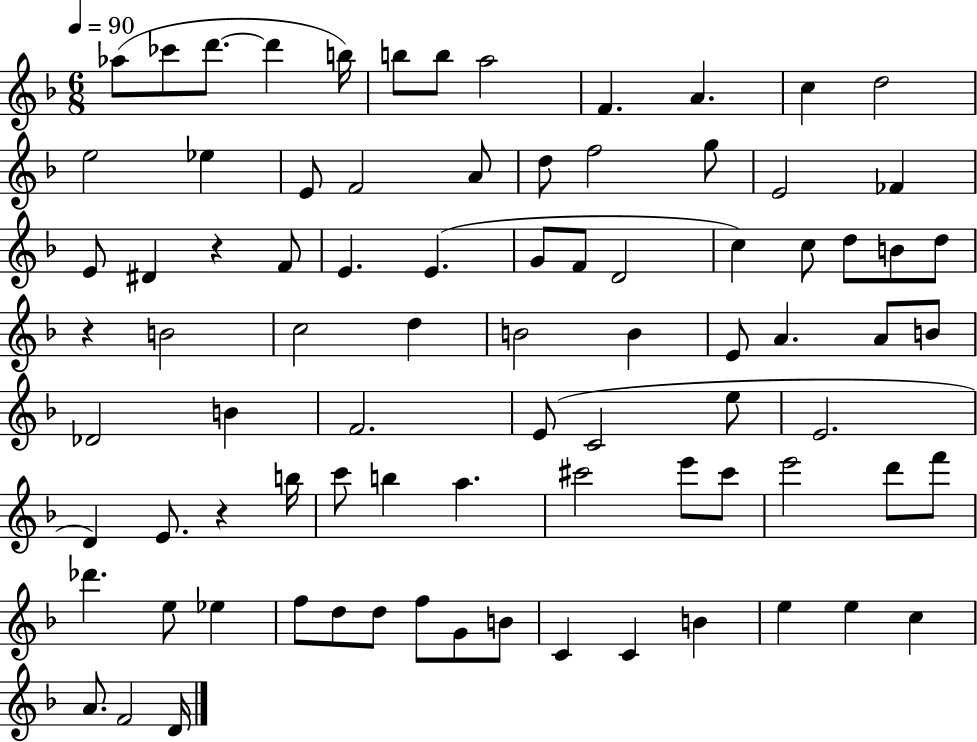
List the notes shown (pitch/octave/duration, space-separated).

Ab5/e Cb6/e D6/e. D6/q B5/s B5/e B5/e A5/h F4/q. A4/q. C5/q D5/h E5/h Eb5/q E4/e F4/h A4/e D5/e F5/h G5/e E4/h Fb4/q E4/e D#4/q R/q F4/e E4/q. E4/q. G4/e F4/e D4/h C5/q C5/e D5/e B4/e D5/e R/q B4/h C5/h D5/q B4/h B4/q E4/e A4/q. A4/e B4/e Db4/h B4/q F4/h. E4/e C4/h E5/e E4/h. D4/q E4/e. R/q B5/s C6/e B5/q A5/q. C#6/h E6/e C#6/e E6/h D6/e F6/e Db6/q. E5/e Eb5/q F5/e D5/e D5/e F5/e G4/e B4/e C4/q C4/q B4/q E5/q E5/q C5/q A4/e. F4/h D4/s